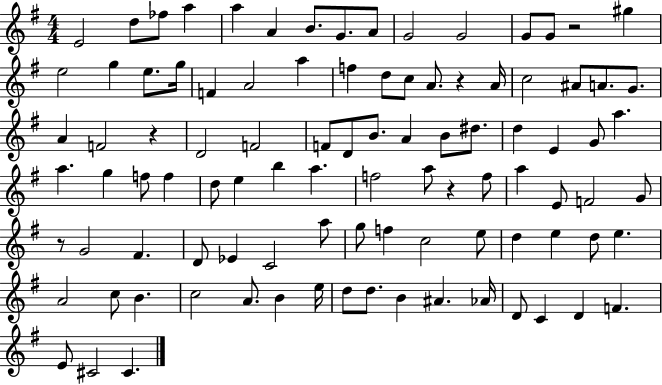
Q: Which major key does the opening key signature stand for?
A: G major